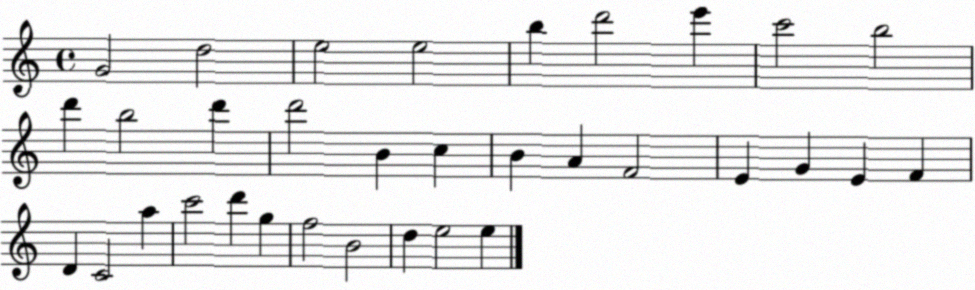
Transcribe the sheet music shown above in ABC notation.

X:1
T:
M:C
L:1/8
K:C
G4 d4 | e4 e4 | b2 d'4 e'2 | c'4 b4 |
d'2 b4 d'2 | d'4 B2 c2 | B2 A2 F4 | E2 G2 E2 F2 |
D2 C4 a2 | c'4 d'2 g2 | f4 B4 | d2 e4 e2 |]